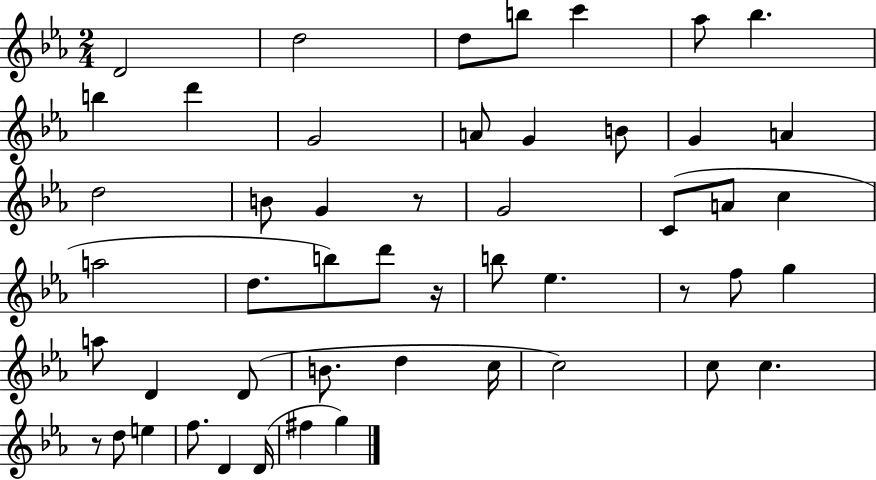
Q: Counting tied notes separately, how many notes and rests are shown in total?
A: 50